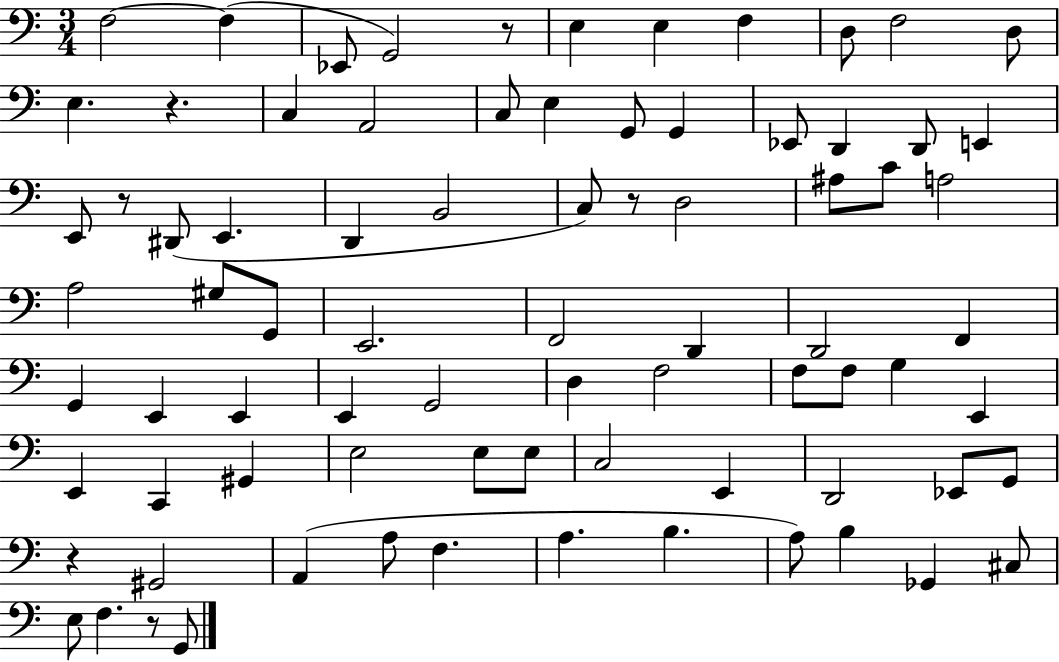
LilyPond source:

{
  \clef bass
  \numericTimeSignature
  \time 3/4
  \key c \major
  f2~ f4( | ees,8 g,2) r8 | e4 e4 f4 | d8 f2 d8 | \break e4. r4. | c4 a,2 | c8 e4 g,8 g,4 | ees,8 d,4 d,8 e,4 | \break e,8 r8 dis,8( e,4. | d,4 b,2 | c8) r8 d2 | ais8 c'8 a2 | \break a2 gis8 g,8 | e,2. | f,2 d,4 | d,2 f,4 | \break g,4 e,4 e,4 | e,4 g,2 | d4 f2 | f8 f8 g4 e,4 | \break e,4 c,4 gis,4 | e2 e8 e8 | c2 e,4 | d,2 ees,8 g,8 | \break r4 gis,2 | a,4( a8 f4. | a4. b4. | a8) b4 ges,4 cis8 | \break e8 f4. r8 g,8 | \bar "|."
}